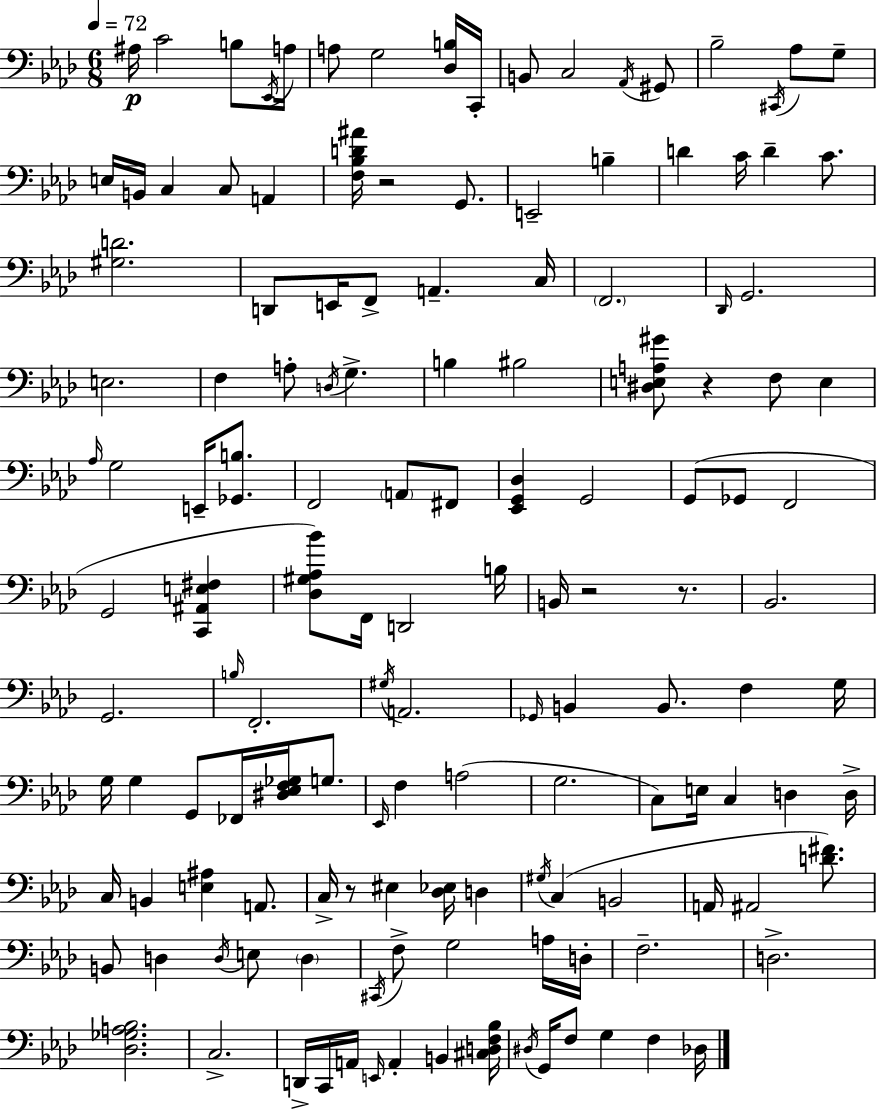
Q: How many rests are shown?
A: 5